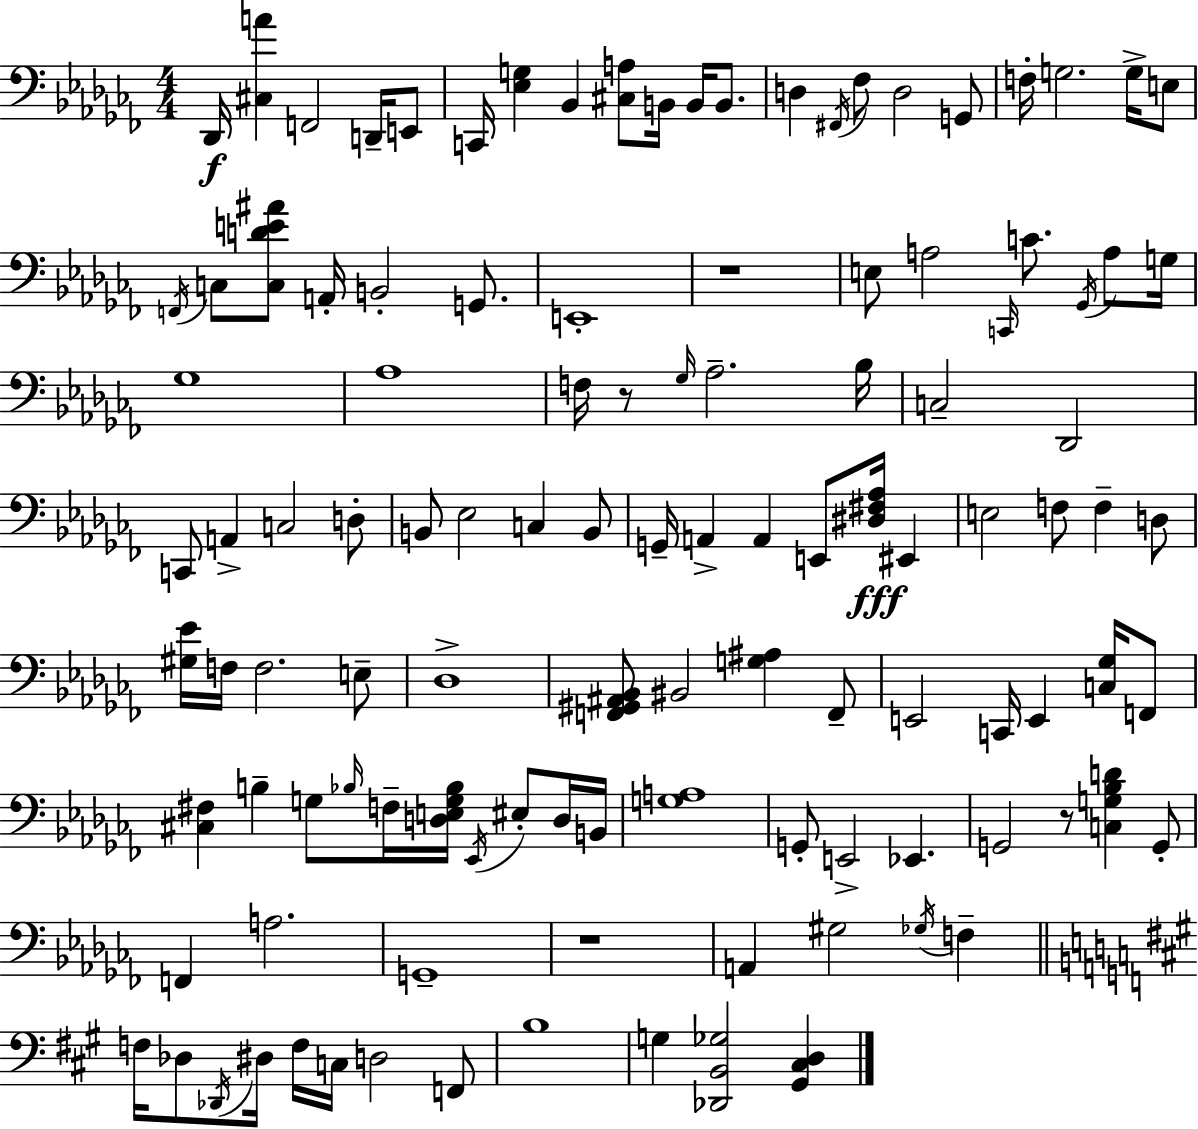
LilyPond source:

{
  \clef bass
  \numericTimeSignature
  \time 4/4
  \key aes \minor
  des,16\f <cis a'>4 f,2 d,16-- e,8 | c,16 <ees g>4 bes,4 <cis a>8 b,16 b,16 b,8. | d4 \acciaccatura { fis,16 } fes8 d2 g,8 | f16-. g2. g16-> e8 | \break \acciaccatura { f,16 } c8 <c d' e' ais'>8 a,16-. b,2-. g,8. | e,1-. | r1 | e8 a2 \grace { c,16 } c'8. \acciaccatura { ges,16 } a8 g16 | \break ges1 | aes1 | f16 r8 \grace { ges16 } aes2.-- bes16 | c2-- des,2 | \break c,8 a,4-> c2 d8-. | b,8 ees2 c4 b,8 | g,16-- a,4-> a,4 e,8 <dis fis aes>16\fff eis,4 | e2 f8 f4-- d8 | \break <gis ees'>16 f16 f2. e8-- | des1-> | <f, gis, ais, bes,>8 bis,2 <g ais>4 f,8-- | e,2 c,16 e,4 <c ges>16 f,8 | \break <cis fis>4 b4-- g8 \grace { bes16 } f16-- <d e g bes>16 \acciaccatura { ees,16 } eis8-. d16 b,16 | <g a>1 | g,8-. e,2-> ees,4. | g,2 r8 <c g bes d'>4 g,8-. | \break f,4 a2. | g,1-- | r1 | a,4 gis2 \acciaccatura { ges16 } f4-- | \break \bar "||" \break \key a \major f16 des8 \acciaccatura { des,16 } dis16 f16 c16 d2 f,8 | b1 | g4 <des, b, ges>2 <gis, cis d>4 | \bar "|."
}